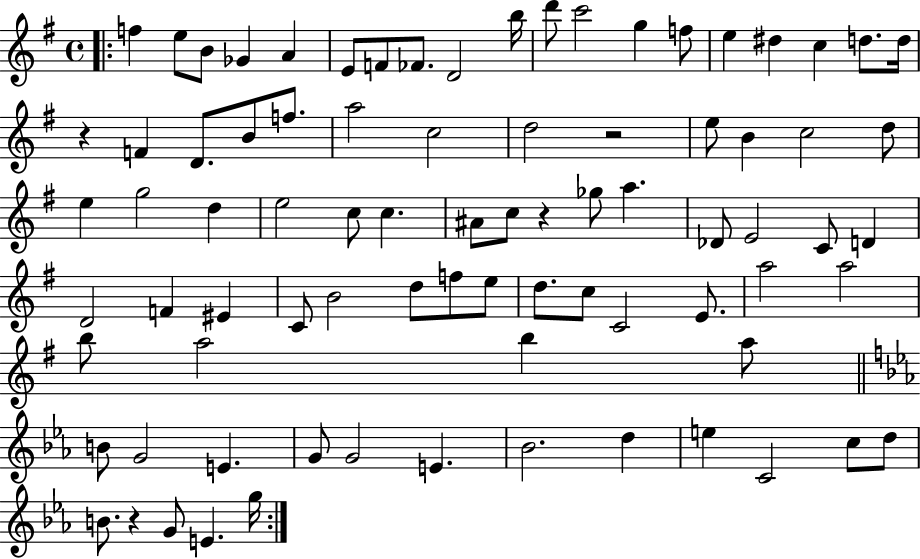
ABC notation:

X:1
T:
M:C
L:1/8
K:G
|: =f2 e B _G2 A2 | E =F _F3/2 D4 b/2 | d' c'4 g2 =f | e2 ^d2 c2 =d3/2 =d/2 |
z2 =F2 D3/2 B =f3/2 | a4 c4 | d4 z4 | e B2 c4 d |
e2 g4 d2 | e4 c c3 | ^A c z2 _g =a3 | _D E4 C =D2 |
D4 =F2 ^E2 | C B4 d =f e | d3/2 c C4 E3/2 | a4 a4 |
b a4 b2 a ||
K:Eb
=B G4 =E3 | G G4 =E3 | B6 d2 | =e2 C4 c d |
=B3/2 z2 G =E3 g/2 :|